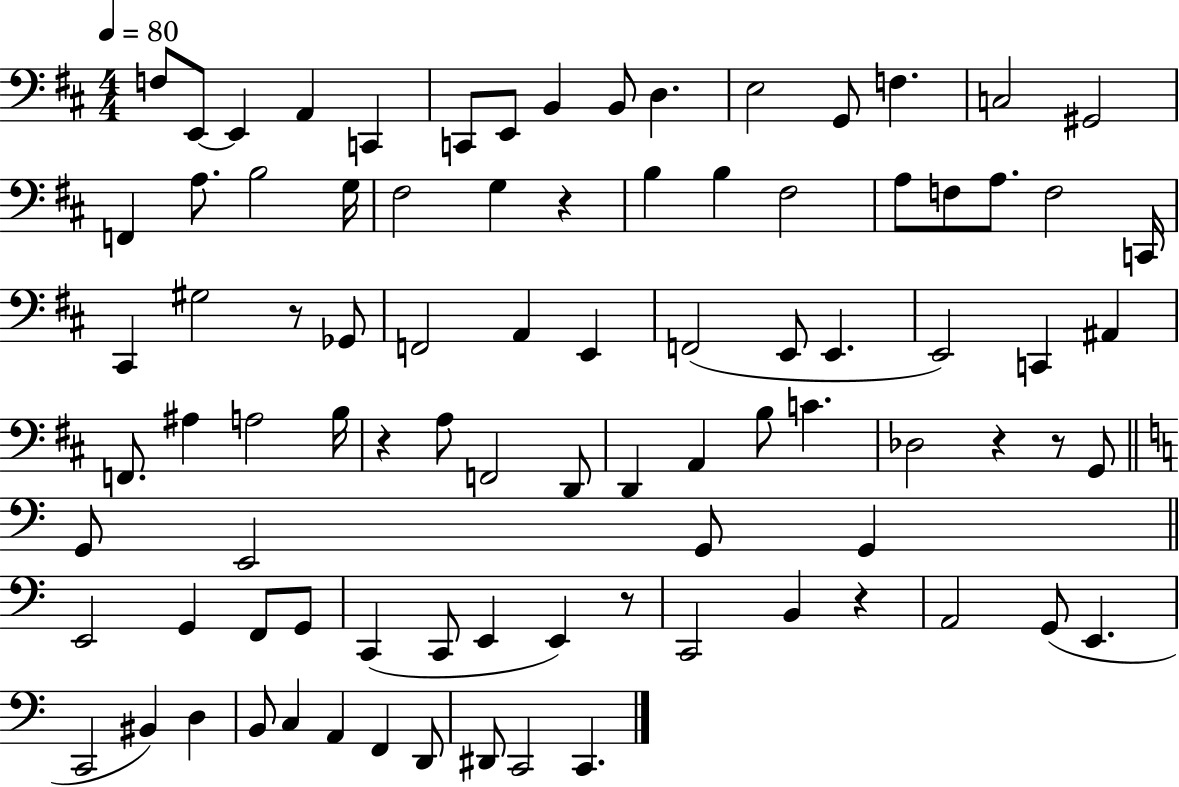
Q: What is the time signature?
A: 4/4